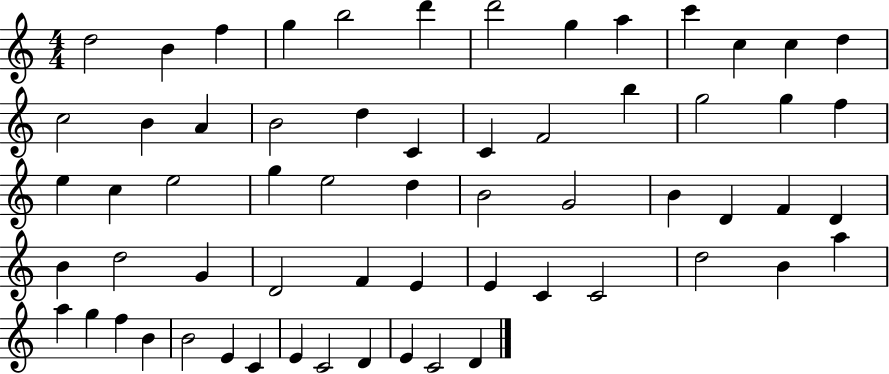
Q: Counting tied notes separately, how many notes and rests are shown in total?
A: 62